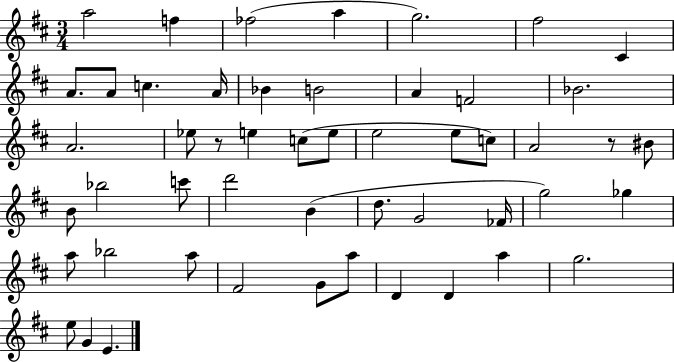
A5/h F5/q Fb5/h A5/q G5/h. F#5/h C#4/q A4/e. A4/e C5/q. A4/s Bb4/q B4/h A4/q F4/h Bb4/h. A4/h. Eb5/e R/e E5/q C5/e E5/e E5/h E5/e C5/e A4/h R/e B#4/e B4/e Bb5/h C6/e D6/h B4/q D5/e. G4/h Fb4/s G5/h Gb5/q A5/e Bb5/h A5/e F#4/h G4/e A5/e D4/q D4/q A5/q G5/h. E5/e G4/q E4/q.